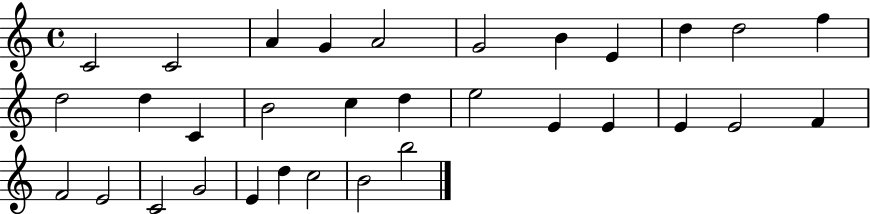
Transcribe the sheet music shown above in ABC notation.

X:1
T:
M:C
L:1/8
K:C
C4 C4 | A2 G2 A4 | G4 B2 E2 | d2 d4 f2 |
d4 d2 C2 | B4 c2 d2 | e4 E2 E2 | E2 E4 F2 |
F4 E4 | C4 G4 | E2 d2 c4 | B4 b4 |]